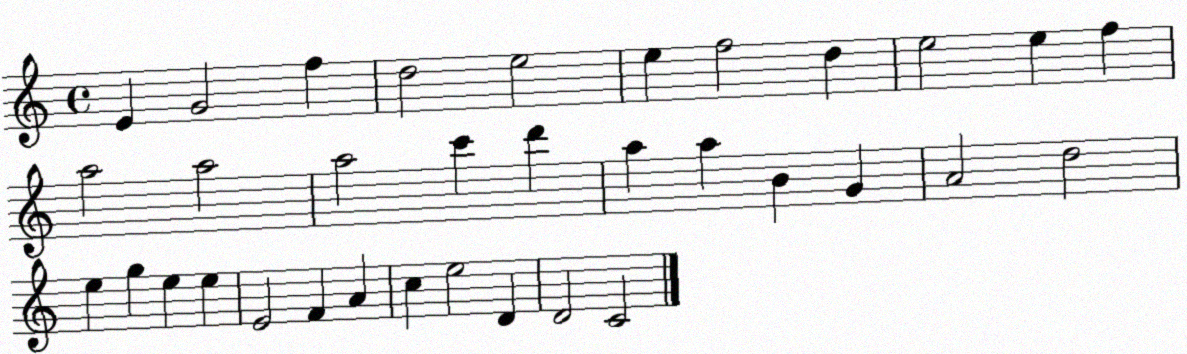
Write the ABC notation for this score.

X:1
T:
M:C
L:1/8
K:C
E2 G4 f2 | d4 e4 | e2 f4 d2 | e4 e2 f2 |
a4 a4 | a4 c'2 d'2 | a2 a2 B2 G2 | A4 d4 |
e2 g2 e2 e2 | E4 F2 A2 | c2 e4 D2 | D4 C4 |]